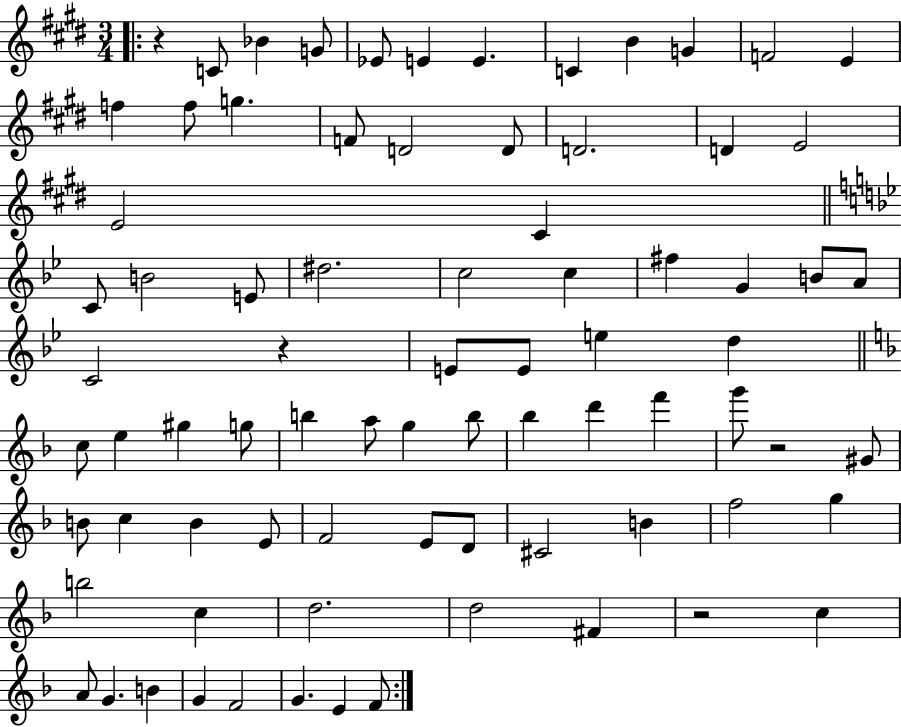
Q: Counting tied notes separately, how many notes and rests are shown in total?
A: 79